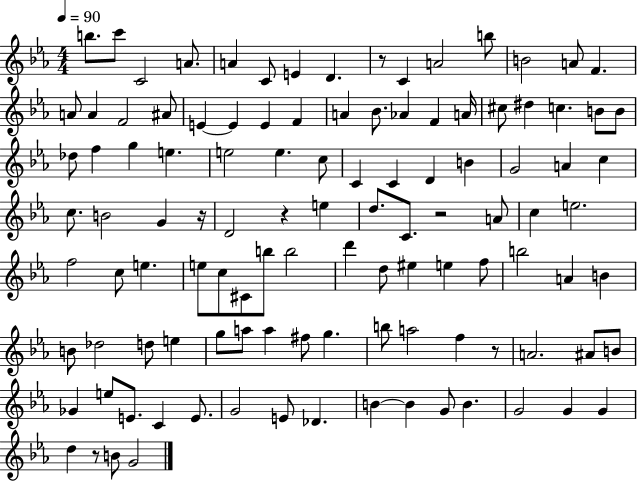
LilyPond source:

{
  \clef treble
  \numericTimeSignature
  \time 4/4
  \key ees \major
  \tempo 4 = 90
  b''8. c'''8 c'2 a'8. | a'4 c'8 e'4 d'4. | r8 c'4 a'2 b''8 | b'2 a'8 f'4. | \break a'8 a'4 f'2 ais'8 | e'4~ e'4 e'4 f'4 | a'4 bes'8. aes'4 f'4 a'16 | cis''8 dis''4 c''4. b'8 b'8 | \break des''8 f''4 g''4 e''4. | e''2 e''4. c''8 | c'4 c'4 d'4 b'4 | g'2 a'4 c''4 | \break c''8. b'2 g'4 r16 | d'2 r4 e''4 | d''8. c'8. r2 a'8 | c''4 e''2. | \break f''2 c''8 e''4. | e''8 c''8 cis'8 b''8 b''2 | d'''4 d''8 eis''4 e''4 f''8 | b''2 a'4 b'4 | \break b'8 des''2 d''8 e''4 | g''8 a''8 a''4 fis''8 g''4. | b''8 a''2 f''4 r8 | a'2. ais'8 b'8 | \break ges'4 e''8 e'8. c'4 e'8. | g'2 e'8 des'4. | b'4~ b'4 g'8 b'4. | g'2 g'4 g'4 | \break d''4 r8 b'8 g'2 | \bar "|."
}